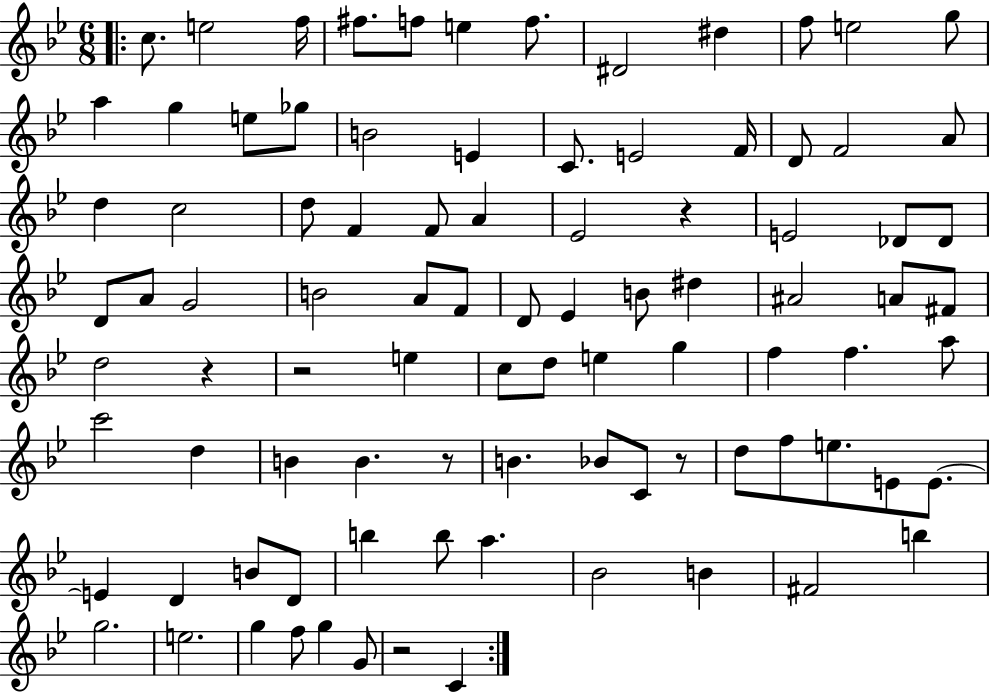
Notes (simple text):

C5/e. E5/h F5/s F#5/e. F5/e E5/q F5/e. D#4/h D#5/q F5/e E5/h G5/e A5/q G5/q E5/e Gb5/e B4/h E4/q C4/e. E4/h F4/s D4/e F4/h A4/e D5/q C5/h D5/e F4/q F4/e A4/q Eb4/h R/q E4/h Db4/e Db4/e D4/e A4/e G4/h B4/h A4/e F4/e D4/e Eb4/q B4/e D#5/q A#4/h A4/e F#4/e D5/h R/q R/h E5/q C5/e D5/e E5/q G5/q F5/q F5/q. A5/e C6/h D5/q B4/q B4/q. R/e B4/q. Bb4/e C4/e R/e D5/e F5/e E5/e. E4/e E4/e. E4/q D4/q B4/e D4/e B5/q B5/e A5/q. Bb4/h B4/q F#4/h B5/q G5/h. E5/h. G5/q F5/e G5/q G4/e R/h C4/q